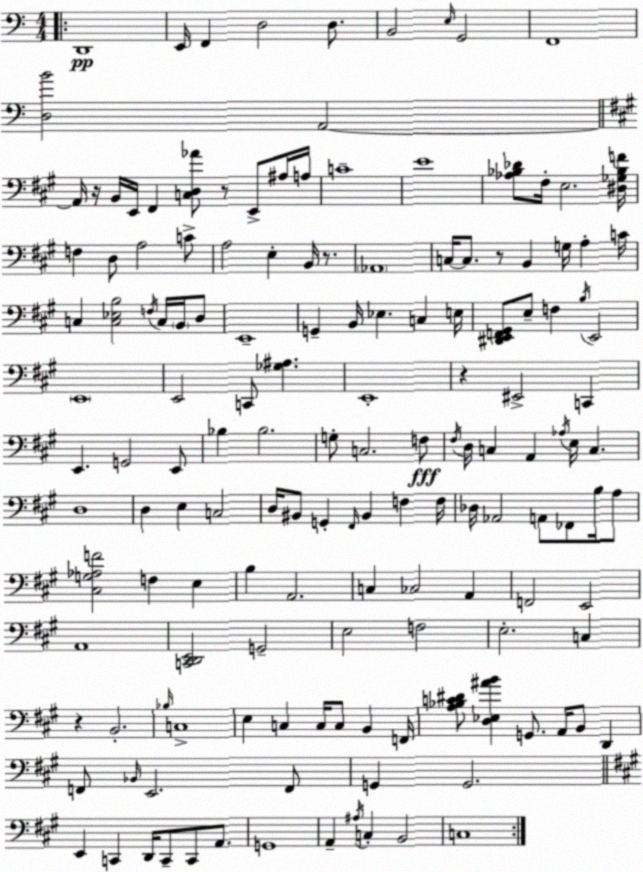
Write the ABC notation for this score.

X:1
T:
M:4/4
L:1/8
K:Am clef=bass
|: !pp!D,,8 | E,,/2 F,,2 D,4 D,3/2 | B,,4 {E,/2} G,,4 | F,,8 |
[D,B]4 A,,4- ||
K:A clef=bass
A,,/2 z/2 B,,/2 E,,/2 F,,2 [=C,D,_A] z !accent!E,, ^A,/2 =A,/2 | !tenuto!=C8 | E8 | [_A,_B,_D] .F,/2 E,6 [^D,_G,_B,=F]/2 |
=F,2 D, A,4 !accent!=C | A,4 .E,2 B,,/2 z3/2 | _A,,8 | =C,/2- =C,3/2 z B,,2 =G,/2 .A,2 =C/2 |
=C,2 [=C,_E,B,]4 {/=F,/2} =C,/2 B,,/2 D, | !tenuto!E,,8 | !tenuto!=G,,2 B,,/2 _E,3 =C,2 =E,/2 | [^D,,E,,=F,,G,,] !tenuto!E, =F,2 {/B,/2} E,,4 |
E,,8 | E,,4 =C,, [_G,^A,]3 | .E,,8 | z2 !accent!^E,,4 =C,,2 |
E,,3 =G,,4 E,, | _B,2 _B,6 | .=G, =C,6 !fff!=F, | {/F,/2} D,/2 =C,2 A,,2 {/_A,/2} E,/2 =C,3 |
D,8 | D,2 E,2 =C,4 | D,/2 ^B,, .=G,,2 {F,,/2} ^B,,2 =F,2 =F,/2 | _D,/2 _A,,4 =A,, _F,, B,/2 =A, |
[C,=G,_A,=F]4 =F,2 E,2 | B,2 A,,6 | =C,2 _C,4 A,,2 | =F,,4 E,,4 |
A,,8 | [=C,,D,,E,,]4 !tenuto!=G,,4 | E,4 =F,4 | .E,6 =C,2 |
z2 .B,,6 | {_B,/2} !accent!=C,8 | E,2 =C,2 =C,/2 =C, B,,2 =F,,/2 | [A,_B,=C^D] [=D,_E,^A=B]2 =G,,3/2 =A,,/2 =B,, =D,,2 |
=F,, {_B,,/2} E,,6 =F,, | =G,,2 =G,,6 ||
K:A clef=bass
E,,2 =C,,2 D,,/2 !tenuto!=C,, =C,, A,,3/2 | =G,,8 | !tenuto!A,,2 {/^A,/2} .=C,2 B,,4 | =C,8 :|